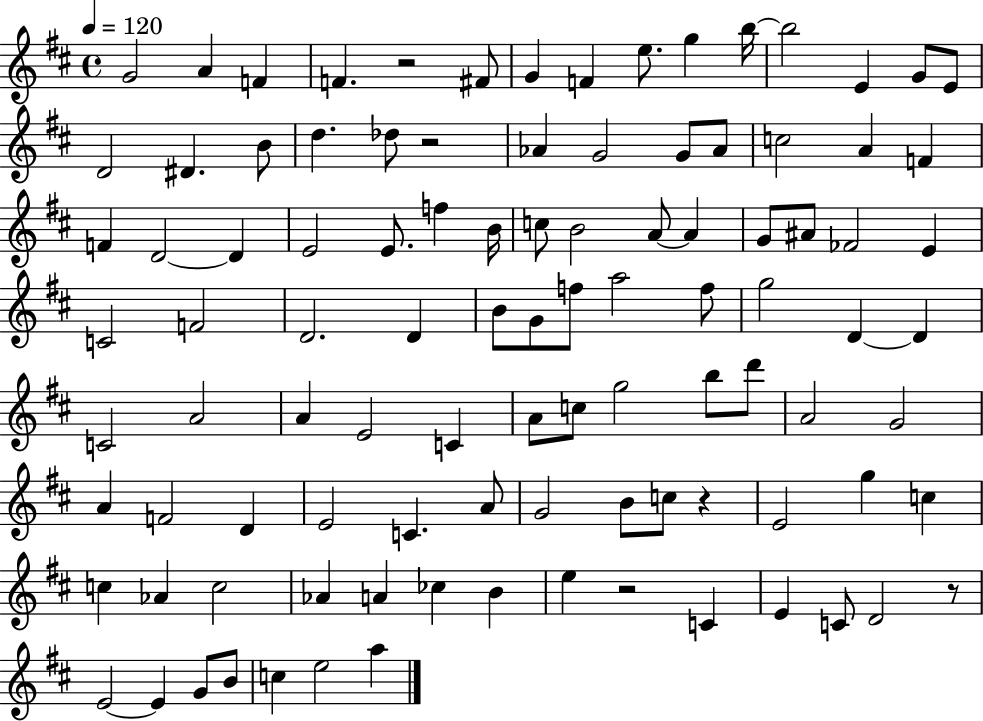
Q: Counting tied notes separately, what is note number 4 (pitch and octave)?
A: F4